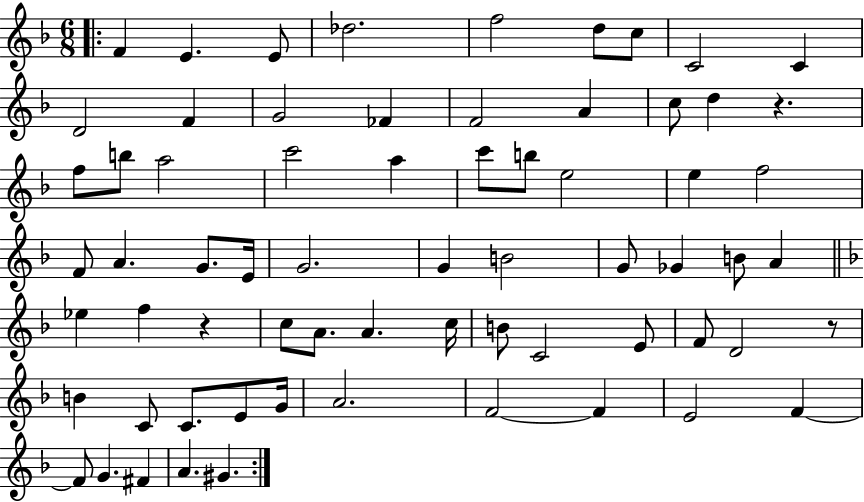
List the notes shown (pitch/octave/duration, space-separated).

F4/q E4/q. E4/e Db5/h. F5/h D5/e C5/e C4/h C4/q D4/h F4/q G4/h Fb4/q F4/h A4/q C5/e D5/q R/q. F5/e B5/e A5/h C6/h A5/q C6/e B5/e E5/h E5/q F5/h F4/e A4/q. G4/e. E4/s G4/h. G4/q B4/h G4/e Gb4/q B4/e A4/q Eb5/q F5/q R/q C5/e A4/e. A4/q. C5/s B4/e C4/h E4/e F4/e D4/h R/e B4/q C4/e C4/e. E4/e G4/s A4/h. F4/h F4/q E4/h F4/q F4/e G4/q. F#4/q A4/q. G#4/q.